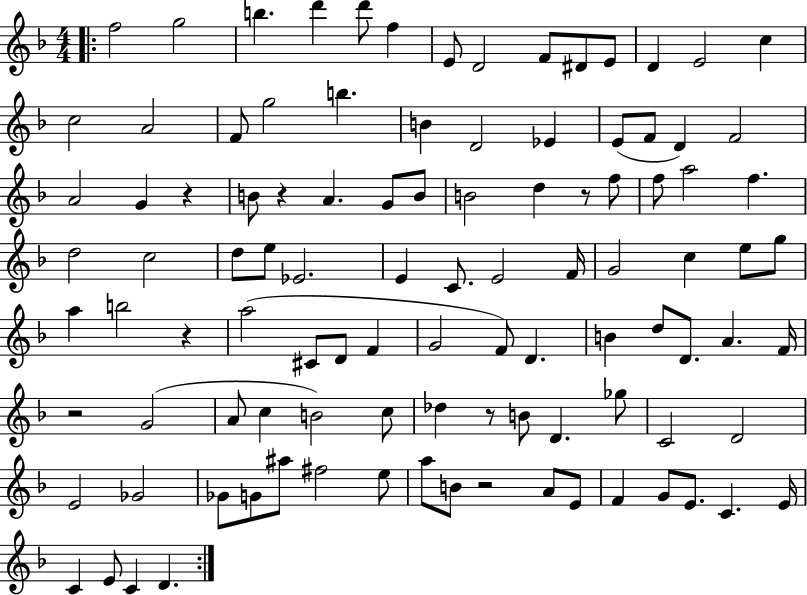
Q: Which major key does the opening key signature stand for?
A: F major